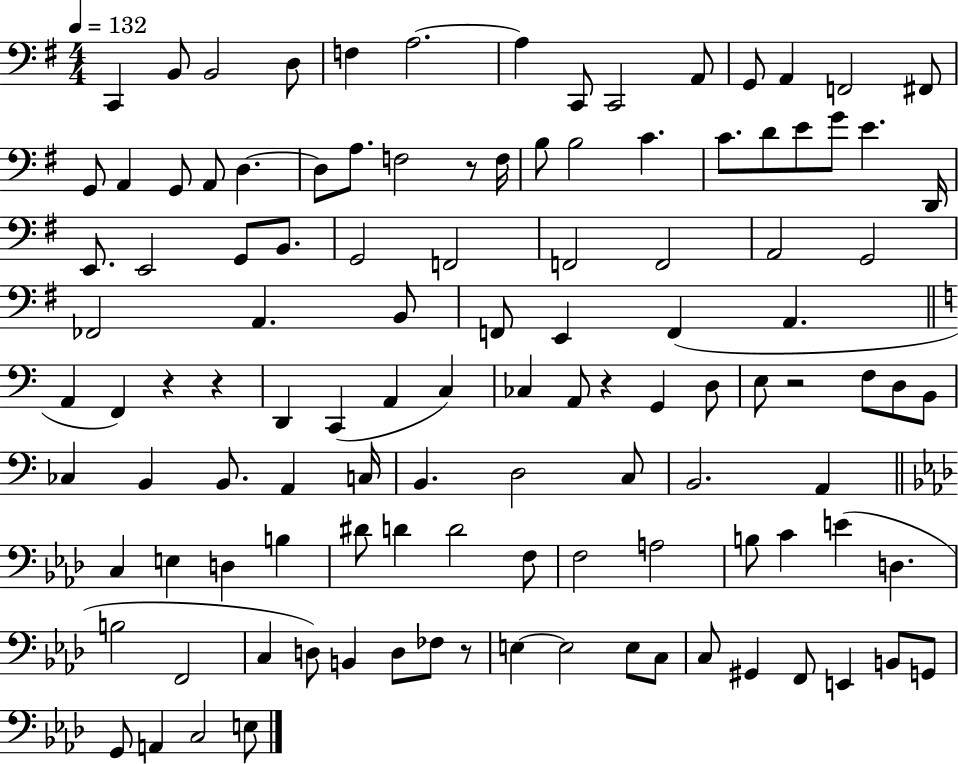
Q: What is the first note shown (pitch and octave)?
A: C2